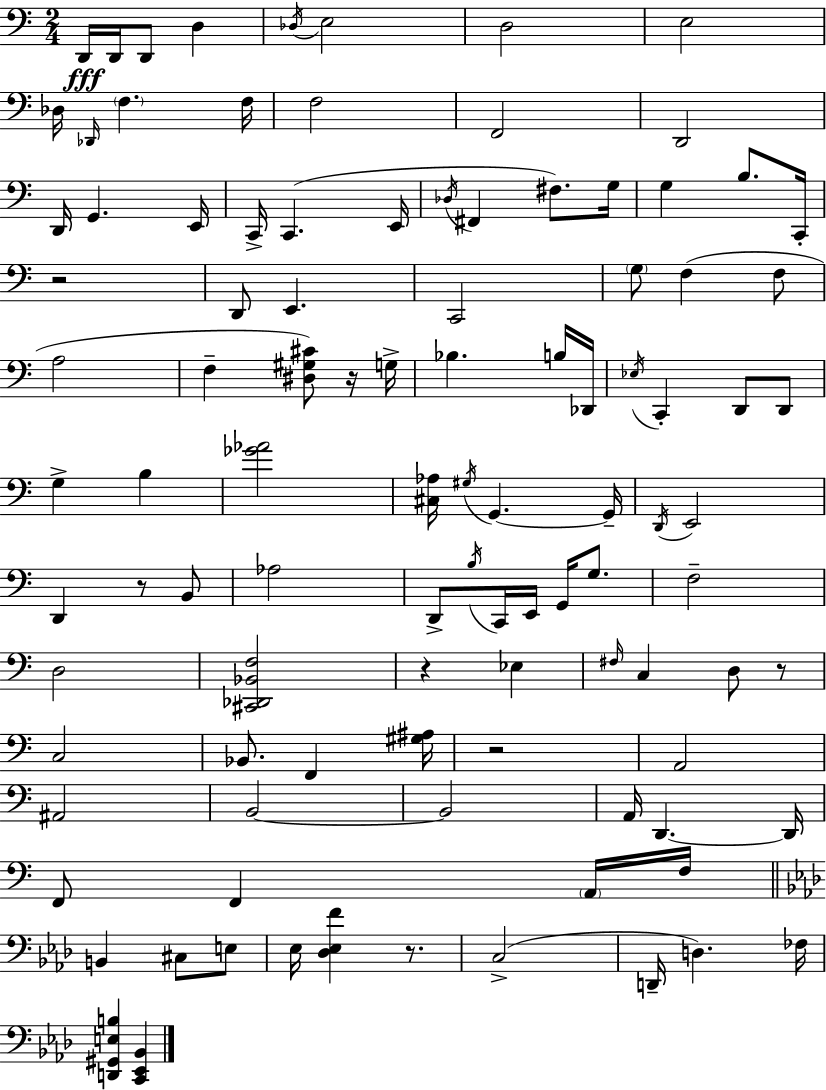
{
  \clef bass
  \numericTimeSignature
  \time 2/4
  \key c \major
  d,16\fff d,16 d,8 d4 | \acciaccatura { des16 } e2 | d2 | e2 | \break des16 \grace { des,16 } \parenthesize f4. f16 | f2 | f,2 | d,2 | \break d,16 g,4. e,16 | c,16-> c,4.( e,16 | \acciaccatura { des16 } fis,4 fis8.) g16 | g4 b8. c,16-. | \break r2 | d,8 e,4. | c,2 | \parenthesize g8 f4( f8 | \break a2 | f4-- <dis gis cis'>8) r16 g16-> | bes4. b16 des,16 | \acciaccatura { ees16 } c,4-. d,8 d,8 | \break g4-> b4 | <ges' aes'>2 | <cis aes>16 \acciaccatura { gis16 } g,4.~ g,16-- | \acciaccatura { d,16 } e,2 | \break d,4 r8 b,8 | aes2 | d,8-> \acciaccatura { b16 } c,16 e,16 g,16 g8. | f2-- | \break d2 | <cis, des, bes, f>2 | r4 ees4 | \grace { fis16 } c4 d8 r8 | \break c2 | bes,8. f,4 <gis ais>16 | r2 | a,2 | \break ais,2 | b,2~ | b,2 | a,16 d,4.~ d,16 | \break f,8 f,4 \parenthesize a,16 f16 | \bar "||" \break \key aes \major b,4 cis8 e8 | ees16 <des ees f'>4 r8. | c2->( | d,16-- d4.) fes16 | \break <d, gis, e b>4 <c, ees, bes,>4 | \bar "|."
}